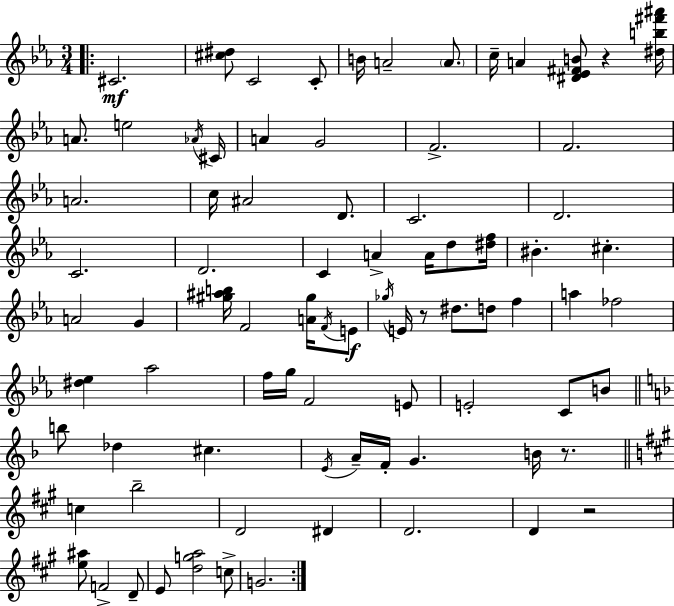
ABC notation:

X:1
T:
M:3/4
L:1/8
K:Eb
|: !mf!^C6 | [^c^d] =C4 .=C | =B/2 !tenuto!=A4 =A3/2 | !tenuto!c/2 =A2 [^DE^F=B] z2 [^d=b^f'^a']/2 |
=A3/2 =e4 {/_A/2} ^C/2 | =A2 G4 | !accent!F6 | F6 |
=A6 | c/2 ^A4 D3/2 | C6 | D6 |
C6 | D6 | C2 !accent!=A2 =A/2 d [^df]/2 | .^B3 .^c3 |
=A4 G2 | [^g^a=b]/2 F4 [=A^g]/2 {/F/2} !f!=E | {/_g/2} =E/2 z ^d3/2 =d f2 | =a2 _f4 |
[^de]2 a4 | f/2 g/2 F4 =E | .=E4 C =B ||
K:F
=b _d2 ^c3 | {/E/2} !tenuto!A/2 .F/2 G3 =B/2 z3/2 ||
K:A
=c2 !tenuto!b4 | D4 ^D2 | D6 | D2 z4 |
[e^a] !accent!=F4 !tenuto!D | E [d=ga]4 !accent!=c | =G6 :|